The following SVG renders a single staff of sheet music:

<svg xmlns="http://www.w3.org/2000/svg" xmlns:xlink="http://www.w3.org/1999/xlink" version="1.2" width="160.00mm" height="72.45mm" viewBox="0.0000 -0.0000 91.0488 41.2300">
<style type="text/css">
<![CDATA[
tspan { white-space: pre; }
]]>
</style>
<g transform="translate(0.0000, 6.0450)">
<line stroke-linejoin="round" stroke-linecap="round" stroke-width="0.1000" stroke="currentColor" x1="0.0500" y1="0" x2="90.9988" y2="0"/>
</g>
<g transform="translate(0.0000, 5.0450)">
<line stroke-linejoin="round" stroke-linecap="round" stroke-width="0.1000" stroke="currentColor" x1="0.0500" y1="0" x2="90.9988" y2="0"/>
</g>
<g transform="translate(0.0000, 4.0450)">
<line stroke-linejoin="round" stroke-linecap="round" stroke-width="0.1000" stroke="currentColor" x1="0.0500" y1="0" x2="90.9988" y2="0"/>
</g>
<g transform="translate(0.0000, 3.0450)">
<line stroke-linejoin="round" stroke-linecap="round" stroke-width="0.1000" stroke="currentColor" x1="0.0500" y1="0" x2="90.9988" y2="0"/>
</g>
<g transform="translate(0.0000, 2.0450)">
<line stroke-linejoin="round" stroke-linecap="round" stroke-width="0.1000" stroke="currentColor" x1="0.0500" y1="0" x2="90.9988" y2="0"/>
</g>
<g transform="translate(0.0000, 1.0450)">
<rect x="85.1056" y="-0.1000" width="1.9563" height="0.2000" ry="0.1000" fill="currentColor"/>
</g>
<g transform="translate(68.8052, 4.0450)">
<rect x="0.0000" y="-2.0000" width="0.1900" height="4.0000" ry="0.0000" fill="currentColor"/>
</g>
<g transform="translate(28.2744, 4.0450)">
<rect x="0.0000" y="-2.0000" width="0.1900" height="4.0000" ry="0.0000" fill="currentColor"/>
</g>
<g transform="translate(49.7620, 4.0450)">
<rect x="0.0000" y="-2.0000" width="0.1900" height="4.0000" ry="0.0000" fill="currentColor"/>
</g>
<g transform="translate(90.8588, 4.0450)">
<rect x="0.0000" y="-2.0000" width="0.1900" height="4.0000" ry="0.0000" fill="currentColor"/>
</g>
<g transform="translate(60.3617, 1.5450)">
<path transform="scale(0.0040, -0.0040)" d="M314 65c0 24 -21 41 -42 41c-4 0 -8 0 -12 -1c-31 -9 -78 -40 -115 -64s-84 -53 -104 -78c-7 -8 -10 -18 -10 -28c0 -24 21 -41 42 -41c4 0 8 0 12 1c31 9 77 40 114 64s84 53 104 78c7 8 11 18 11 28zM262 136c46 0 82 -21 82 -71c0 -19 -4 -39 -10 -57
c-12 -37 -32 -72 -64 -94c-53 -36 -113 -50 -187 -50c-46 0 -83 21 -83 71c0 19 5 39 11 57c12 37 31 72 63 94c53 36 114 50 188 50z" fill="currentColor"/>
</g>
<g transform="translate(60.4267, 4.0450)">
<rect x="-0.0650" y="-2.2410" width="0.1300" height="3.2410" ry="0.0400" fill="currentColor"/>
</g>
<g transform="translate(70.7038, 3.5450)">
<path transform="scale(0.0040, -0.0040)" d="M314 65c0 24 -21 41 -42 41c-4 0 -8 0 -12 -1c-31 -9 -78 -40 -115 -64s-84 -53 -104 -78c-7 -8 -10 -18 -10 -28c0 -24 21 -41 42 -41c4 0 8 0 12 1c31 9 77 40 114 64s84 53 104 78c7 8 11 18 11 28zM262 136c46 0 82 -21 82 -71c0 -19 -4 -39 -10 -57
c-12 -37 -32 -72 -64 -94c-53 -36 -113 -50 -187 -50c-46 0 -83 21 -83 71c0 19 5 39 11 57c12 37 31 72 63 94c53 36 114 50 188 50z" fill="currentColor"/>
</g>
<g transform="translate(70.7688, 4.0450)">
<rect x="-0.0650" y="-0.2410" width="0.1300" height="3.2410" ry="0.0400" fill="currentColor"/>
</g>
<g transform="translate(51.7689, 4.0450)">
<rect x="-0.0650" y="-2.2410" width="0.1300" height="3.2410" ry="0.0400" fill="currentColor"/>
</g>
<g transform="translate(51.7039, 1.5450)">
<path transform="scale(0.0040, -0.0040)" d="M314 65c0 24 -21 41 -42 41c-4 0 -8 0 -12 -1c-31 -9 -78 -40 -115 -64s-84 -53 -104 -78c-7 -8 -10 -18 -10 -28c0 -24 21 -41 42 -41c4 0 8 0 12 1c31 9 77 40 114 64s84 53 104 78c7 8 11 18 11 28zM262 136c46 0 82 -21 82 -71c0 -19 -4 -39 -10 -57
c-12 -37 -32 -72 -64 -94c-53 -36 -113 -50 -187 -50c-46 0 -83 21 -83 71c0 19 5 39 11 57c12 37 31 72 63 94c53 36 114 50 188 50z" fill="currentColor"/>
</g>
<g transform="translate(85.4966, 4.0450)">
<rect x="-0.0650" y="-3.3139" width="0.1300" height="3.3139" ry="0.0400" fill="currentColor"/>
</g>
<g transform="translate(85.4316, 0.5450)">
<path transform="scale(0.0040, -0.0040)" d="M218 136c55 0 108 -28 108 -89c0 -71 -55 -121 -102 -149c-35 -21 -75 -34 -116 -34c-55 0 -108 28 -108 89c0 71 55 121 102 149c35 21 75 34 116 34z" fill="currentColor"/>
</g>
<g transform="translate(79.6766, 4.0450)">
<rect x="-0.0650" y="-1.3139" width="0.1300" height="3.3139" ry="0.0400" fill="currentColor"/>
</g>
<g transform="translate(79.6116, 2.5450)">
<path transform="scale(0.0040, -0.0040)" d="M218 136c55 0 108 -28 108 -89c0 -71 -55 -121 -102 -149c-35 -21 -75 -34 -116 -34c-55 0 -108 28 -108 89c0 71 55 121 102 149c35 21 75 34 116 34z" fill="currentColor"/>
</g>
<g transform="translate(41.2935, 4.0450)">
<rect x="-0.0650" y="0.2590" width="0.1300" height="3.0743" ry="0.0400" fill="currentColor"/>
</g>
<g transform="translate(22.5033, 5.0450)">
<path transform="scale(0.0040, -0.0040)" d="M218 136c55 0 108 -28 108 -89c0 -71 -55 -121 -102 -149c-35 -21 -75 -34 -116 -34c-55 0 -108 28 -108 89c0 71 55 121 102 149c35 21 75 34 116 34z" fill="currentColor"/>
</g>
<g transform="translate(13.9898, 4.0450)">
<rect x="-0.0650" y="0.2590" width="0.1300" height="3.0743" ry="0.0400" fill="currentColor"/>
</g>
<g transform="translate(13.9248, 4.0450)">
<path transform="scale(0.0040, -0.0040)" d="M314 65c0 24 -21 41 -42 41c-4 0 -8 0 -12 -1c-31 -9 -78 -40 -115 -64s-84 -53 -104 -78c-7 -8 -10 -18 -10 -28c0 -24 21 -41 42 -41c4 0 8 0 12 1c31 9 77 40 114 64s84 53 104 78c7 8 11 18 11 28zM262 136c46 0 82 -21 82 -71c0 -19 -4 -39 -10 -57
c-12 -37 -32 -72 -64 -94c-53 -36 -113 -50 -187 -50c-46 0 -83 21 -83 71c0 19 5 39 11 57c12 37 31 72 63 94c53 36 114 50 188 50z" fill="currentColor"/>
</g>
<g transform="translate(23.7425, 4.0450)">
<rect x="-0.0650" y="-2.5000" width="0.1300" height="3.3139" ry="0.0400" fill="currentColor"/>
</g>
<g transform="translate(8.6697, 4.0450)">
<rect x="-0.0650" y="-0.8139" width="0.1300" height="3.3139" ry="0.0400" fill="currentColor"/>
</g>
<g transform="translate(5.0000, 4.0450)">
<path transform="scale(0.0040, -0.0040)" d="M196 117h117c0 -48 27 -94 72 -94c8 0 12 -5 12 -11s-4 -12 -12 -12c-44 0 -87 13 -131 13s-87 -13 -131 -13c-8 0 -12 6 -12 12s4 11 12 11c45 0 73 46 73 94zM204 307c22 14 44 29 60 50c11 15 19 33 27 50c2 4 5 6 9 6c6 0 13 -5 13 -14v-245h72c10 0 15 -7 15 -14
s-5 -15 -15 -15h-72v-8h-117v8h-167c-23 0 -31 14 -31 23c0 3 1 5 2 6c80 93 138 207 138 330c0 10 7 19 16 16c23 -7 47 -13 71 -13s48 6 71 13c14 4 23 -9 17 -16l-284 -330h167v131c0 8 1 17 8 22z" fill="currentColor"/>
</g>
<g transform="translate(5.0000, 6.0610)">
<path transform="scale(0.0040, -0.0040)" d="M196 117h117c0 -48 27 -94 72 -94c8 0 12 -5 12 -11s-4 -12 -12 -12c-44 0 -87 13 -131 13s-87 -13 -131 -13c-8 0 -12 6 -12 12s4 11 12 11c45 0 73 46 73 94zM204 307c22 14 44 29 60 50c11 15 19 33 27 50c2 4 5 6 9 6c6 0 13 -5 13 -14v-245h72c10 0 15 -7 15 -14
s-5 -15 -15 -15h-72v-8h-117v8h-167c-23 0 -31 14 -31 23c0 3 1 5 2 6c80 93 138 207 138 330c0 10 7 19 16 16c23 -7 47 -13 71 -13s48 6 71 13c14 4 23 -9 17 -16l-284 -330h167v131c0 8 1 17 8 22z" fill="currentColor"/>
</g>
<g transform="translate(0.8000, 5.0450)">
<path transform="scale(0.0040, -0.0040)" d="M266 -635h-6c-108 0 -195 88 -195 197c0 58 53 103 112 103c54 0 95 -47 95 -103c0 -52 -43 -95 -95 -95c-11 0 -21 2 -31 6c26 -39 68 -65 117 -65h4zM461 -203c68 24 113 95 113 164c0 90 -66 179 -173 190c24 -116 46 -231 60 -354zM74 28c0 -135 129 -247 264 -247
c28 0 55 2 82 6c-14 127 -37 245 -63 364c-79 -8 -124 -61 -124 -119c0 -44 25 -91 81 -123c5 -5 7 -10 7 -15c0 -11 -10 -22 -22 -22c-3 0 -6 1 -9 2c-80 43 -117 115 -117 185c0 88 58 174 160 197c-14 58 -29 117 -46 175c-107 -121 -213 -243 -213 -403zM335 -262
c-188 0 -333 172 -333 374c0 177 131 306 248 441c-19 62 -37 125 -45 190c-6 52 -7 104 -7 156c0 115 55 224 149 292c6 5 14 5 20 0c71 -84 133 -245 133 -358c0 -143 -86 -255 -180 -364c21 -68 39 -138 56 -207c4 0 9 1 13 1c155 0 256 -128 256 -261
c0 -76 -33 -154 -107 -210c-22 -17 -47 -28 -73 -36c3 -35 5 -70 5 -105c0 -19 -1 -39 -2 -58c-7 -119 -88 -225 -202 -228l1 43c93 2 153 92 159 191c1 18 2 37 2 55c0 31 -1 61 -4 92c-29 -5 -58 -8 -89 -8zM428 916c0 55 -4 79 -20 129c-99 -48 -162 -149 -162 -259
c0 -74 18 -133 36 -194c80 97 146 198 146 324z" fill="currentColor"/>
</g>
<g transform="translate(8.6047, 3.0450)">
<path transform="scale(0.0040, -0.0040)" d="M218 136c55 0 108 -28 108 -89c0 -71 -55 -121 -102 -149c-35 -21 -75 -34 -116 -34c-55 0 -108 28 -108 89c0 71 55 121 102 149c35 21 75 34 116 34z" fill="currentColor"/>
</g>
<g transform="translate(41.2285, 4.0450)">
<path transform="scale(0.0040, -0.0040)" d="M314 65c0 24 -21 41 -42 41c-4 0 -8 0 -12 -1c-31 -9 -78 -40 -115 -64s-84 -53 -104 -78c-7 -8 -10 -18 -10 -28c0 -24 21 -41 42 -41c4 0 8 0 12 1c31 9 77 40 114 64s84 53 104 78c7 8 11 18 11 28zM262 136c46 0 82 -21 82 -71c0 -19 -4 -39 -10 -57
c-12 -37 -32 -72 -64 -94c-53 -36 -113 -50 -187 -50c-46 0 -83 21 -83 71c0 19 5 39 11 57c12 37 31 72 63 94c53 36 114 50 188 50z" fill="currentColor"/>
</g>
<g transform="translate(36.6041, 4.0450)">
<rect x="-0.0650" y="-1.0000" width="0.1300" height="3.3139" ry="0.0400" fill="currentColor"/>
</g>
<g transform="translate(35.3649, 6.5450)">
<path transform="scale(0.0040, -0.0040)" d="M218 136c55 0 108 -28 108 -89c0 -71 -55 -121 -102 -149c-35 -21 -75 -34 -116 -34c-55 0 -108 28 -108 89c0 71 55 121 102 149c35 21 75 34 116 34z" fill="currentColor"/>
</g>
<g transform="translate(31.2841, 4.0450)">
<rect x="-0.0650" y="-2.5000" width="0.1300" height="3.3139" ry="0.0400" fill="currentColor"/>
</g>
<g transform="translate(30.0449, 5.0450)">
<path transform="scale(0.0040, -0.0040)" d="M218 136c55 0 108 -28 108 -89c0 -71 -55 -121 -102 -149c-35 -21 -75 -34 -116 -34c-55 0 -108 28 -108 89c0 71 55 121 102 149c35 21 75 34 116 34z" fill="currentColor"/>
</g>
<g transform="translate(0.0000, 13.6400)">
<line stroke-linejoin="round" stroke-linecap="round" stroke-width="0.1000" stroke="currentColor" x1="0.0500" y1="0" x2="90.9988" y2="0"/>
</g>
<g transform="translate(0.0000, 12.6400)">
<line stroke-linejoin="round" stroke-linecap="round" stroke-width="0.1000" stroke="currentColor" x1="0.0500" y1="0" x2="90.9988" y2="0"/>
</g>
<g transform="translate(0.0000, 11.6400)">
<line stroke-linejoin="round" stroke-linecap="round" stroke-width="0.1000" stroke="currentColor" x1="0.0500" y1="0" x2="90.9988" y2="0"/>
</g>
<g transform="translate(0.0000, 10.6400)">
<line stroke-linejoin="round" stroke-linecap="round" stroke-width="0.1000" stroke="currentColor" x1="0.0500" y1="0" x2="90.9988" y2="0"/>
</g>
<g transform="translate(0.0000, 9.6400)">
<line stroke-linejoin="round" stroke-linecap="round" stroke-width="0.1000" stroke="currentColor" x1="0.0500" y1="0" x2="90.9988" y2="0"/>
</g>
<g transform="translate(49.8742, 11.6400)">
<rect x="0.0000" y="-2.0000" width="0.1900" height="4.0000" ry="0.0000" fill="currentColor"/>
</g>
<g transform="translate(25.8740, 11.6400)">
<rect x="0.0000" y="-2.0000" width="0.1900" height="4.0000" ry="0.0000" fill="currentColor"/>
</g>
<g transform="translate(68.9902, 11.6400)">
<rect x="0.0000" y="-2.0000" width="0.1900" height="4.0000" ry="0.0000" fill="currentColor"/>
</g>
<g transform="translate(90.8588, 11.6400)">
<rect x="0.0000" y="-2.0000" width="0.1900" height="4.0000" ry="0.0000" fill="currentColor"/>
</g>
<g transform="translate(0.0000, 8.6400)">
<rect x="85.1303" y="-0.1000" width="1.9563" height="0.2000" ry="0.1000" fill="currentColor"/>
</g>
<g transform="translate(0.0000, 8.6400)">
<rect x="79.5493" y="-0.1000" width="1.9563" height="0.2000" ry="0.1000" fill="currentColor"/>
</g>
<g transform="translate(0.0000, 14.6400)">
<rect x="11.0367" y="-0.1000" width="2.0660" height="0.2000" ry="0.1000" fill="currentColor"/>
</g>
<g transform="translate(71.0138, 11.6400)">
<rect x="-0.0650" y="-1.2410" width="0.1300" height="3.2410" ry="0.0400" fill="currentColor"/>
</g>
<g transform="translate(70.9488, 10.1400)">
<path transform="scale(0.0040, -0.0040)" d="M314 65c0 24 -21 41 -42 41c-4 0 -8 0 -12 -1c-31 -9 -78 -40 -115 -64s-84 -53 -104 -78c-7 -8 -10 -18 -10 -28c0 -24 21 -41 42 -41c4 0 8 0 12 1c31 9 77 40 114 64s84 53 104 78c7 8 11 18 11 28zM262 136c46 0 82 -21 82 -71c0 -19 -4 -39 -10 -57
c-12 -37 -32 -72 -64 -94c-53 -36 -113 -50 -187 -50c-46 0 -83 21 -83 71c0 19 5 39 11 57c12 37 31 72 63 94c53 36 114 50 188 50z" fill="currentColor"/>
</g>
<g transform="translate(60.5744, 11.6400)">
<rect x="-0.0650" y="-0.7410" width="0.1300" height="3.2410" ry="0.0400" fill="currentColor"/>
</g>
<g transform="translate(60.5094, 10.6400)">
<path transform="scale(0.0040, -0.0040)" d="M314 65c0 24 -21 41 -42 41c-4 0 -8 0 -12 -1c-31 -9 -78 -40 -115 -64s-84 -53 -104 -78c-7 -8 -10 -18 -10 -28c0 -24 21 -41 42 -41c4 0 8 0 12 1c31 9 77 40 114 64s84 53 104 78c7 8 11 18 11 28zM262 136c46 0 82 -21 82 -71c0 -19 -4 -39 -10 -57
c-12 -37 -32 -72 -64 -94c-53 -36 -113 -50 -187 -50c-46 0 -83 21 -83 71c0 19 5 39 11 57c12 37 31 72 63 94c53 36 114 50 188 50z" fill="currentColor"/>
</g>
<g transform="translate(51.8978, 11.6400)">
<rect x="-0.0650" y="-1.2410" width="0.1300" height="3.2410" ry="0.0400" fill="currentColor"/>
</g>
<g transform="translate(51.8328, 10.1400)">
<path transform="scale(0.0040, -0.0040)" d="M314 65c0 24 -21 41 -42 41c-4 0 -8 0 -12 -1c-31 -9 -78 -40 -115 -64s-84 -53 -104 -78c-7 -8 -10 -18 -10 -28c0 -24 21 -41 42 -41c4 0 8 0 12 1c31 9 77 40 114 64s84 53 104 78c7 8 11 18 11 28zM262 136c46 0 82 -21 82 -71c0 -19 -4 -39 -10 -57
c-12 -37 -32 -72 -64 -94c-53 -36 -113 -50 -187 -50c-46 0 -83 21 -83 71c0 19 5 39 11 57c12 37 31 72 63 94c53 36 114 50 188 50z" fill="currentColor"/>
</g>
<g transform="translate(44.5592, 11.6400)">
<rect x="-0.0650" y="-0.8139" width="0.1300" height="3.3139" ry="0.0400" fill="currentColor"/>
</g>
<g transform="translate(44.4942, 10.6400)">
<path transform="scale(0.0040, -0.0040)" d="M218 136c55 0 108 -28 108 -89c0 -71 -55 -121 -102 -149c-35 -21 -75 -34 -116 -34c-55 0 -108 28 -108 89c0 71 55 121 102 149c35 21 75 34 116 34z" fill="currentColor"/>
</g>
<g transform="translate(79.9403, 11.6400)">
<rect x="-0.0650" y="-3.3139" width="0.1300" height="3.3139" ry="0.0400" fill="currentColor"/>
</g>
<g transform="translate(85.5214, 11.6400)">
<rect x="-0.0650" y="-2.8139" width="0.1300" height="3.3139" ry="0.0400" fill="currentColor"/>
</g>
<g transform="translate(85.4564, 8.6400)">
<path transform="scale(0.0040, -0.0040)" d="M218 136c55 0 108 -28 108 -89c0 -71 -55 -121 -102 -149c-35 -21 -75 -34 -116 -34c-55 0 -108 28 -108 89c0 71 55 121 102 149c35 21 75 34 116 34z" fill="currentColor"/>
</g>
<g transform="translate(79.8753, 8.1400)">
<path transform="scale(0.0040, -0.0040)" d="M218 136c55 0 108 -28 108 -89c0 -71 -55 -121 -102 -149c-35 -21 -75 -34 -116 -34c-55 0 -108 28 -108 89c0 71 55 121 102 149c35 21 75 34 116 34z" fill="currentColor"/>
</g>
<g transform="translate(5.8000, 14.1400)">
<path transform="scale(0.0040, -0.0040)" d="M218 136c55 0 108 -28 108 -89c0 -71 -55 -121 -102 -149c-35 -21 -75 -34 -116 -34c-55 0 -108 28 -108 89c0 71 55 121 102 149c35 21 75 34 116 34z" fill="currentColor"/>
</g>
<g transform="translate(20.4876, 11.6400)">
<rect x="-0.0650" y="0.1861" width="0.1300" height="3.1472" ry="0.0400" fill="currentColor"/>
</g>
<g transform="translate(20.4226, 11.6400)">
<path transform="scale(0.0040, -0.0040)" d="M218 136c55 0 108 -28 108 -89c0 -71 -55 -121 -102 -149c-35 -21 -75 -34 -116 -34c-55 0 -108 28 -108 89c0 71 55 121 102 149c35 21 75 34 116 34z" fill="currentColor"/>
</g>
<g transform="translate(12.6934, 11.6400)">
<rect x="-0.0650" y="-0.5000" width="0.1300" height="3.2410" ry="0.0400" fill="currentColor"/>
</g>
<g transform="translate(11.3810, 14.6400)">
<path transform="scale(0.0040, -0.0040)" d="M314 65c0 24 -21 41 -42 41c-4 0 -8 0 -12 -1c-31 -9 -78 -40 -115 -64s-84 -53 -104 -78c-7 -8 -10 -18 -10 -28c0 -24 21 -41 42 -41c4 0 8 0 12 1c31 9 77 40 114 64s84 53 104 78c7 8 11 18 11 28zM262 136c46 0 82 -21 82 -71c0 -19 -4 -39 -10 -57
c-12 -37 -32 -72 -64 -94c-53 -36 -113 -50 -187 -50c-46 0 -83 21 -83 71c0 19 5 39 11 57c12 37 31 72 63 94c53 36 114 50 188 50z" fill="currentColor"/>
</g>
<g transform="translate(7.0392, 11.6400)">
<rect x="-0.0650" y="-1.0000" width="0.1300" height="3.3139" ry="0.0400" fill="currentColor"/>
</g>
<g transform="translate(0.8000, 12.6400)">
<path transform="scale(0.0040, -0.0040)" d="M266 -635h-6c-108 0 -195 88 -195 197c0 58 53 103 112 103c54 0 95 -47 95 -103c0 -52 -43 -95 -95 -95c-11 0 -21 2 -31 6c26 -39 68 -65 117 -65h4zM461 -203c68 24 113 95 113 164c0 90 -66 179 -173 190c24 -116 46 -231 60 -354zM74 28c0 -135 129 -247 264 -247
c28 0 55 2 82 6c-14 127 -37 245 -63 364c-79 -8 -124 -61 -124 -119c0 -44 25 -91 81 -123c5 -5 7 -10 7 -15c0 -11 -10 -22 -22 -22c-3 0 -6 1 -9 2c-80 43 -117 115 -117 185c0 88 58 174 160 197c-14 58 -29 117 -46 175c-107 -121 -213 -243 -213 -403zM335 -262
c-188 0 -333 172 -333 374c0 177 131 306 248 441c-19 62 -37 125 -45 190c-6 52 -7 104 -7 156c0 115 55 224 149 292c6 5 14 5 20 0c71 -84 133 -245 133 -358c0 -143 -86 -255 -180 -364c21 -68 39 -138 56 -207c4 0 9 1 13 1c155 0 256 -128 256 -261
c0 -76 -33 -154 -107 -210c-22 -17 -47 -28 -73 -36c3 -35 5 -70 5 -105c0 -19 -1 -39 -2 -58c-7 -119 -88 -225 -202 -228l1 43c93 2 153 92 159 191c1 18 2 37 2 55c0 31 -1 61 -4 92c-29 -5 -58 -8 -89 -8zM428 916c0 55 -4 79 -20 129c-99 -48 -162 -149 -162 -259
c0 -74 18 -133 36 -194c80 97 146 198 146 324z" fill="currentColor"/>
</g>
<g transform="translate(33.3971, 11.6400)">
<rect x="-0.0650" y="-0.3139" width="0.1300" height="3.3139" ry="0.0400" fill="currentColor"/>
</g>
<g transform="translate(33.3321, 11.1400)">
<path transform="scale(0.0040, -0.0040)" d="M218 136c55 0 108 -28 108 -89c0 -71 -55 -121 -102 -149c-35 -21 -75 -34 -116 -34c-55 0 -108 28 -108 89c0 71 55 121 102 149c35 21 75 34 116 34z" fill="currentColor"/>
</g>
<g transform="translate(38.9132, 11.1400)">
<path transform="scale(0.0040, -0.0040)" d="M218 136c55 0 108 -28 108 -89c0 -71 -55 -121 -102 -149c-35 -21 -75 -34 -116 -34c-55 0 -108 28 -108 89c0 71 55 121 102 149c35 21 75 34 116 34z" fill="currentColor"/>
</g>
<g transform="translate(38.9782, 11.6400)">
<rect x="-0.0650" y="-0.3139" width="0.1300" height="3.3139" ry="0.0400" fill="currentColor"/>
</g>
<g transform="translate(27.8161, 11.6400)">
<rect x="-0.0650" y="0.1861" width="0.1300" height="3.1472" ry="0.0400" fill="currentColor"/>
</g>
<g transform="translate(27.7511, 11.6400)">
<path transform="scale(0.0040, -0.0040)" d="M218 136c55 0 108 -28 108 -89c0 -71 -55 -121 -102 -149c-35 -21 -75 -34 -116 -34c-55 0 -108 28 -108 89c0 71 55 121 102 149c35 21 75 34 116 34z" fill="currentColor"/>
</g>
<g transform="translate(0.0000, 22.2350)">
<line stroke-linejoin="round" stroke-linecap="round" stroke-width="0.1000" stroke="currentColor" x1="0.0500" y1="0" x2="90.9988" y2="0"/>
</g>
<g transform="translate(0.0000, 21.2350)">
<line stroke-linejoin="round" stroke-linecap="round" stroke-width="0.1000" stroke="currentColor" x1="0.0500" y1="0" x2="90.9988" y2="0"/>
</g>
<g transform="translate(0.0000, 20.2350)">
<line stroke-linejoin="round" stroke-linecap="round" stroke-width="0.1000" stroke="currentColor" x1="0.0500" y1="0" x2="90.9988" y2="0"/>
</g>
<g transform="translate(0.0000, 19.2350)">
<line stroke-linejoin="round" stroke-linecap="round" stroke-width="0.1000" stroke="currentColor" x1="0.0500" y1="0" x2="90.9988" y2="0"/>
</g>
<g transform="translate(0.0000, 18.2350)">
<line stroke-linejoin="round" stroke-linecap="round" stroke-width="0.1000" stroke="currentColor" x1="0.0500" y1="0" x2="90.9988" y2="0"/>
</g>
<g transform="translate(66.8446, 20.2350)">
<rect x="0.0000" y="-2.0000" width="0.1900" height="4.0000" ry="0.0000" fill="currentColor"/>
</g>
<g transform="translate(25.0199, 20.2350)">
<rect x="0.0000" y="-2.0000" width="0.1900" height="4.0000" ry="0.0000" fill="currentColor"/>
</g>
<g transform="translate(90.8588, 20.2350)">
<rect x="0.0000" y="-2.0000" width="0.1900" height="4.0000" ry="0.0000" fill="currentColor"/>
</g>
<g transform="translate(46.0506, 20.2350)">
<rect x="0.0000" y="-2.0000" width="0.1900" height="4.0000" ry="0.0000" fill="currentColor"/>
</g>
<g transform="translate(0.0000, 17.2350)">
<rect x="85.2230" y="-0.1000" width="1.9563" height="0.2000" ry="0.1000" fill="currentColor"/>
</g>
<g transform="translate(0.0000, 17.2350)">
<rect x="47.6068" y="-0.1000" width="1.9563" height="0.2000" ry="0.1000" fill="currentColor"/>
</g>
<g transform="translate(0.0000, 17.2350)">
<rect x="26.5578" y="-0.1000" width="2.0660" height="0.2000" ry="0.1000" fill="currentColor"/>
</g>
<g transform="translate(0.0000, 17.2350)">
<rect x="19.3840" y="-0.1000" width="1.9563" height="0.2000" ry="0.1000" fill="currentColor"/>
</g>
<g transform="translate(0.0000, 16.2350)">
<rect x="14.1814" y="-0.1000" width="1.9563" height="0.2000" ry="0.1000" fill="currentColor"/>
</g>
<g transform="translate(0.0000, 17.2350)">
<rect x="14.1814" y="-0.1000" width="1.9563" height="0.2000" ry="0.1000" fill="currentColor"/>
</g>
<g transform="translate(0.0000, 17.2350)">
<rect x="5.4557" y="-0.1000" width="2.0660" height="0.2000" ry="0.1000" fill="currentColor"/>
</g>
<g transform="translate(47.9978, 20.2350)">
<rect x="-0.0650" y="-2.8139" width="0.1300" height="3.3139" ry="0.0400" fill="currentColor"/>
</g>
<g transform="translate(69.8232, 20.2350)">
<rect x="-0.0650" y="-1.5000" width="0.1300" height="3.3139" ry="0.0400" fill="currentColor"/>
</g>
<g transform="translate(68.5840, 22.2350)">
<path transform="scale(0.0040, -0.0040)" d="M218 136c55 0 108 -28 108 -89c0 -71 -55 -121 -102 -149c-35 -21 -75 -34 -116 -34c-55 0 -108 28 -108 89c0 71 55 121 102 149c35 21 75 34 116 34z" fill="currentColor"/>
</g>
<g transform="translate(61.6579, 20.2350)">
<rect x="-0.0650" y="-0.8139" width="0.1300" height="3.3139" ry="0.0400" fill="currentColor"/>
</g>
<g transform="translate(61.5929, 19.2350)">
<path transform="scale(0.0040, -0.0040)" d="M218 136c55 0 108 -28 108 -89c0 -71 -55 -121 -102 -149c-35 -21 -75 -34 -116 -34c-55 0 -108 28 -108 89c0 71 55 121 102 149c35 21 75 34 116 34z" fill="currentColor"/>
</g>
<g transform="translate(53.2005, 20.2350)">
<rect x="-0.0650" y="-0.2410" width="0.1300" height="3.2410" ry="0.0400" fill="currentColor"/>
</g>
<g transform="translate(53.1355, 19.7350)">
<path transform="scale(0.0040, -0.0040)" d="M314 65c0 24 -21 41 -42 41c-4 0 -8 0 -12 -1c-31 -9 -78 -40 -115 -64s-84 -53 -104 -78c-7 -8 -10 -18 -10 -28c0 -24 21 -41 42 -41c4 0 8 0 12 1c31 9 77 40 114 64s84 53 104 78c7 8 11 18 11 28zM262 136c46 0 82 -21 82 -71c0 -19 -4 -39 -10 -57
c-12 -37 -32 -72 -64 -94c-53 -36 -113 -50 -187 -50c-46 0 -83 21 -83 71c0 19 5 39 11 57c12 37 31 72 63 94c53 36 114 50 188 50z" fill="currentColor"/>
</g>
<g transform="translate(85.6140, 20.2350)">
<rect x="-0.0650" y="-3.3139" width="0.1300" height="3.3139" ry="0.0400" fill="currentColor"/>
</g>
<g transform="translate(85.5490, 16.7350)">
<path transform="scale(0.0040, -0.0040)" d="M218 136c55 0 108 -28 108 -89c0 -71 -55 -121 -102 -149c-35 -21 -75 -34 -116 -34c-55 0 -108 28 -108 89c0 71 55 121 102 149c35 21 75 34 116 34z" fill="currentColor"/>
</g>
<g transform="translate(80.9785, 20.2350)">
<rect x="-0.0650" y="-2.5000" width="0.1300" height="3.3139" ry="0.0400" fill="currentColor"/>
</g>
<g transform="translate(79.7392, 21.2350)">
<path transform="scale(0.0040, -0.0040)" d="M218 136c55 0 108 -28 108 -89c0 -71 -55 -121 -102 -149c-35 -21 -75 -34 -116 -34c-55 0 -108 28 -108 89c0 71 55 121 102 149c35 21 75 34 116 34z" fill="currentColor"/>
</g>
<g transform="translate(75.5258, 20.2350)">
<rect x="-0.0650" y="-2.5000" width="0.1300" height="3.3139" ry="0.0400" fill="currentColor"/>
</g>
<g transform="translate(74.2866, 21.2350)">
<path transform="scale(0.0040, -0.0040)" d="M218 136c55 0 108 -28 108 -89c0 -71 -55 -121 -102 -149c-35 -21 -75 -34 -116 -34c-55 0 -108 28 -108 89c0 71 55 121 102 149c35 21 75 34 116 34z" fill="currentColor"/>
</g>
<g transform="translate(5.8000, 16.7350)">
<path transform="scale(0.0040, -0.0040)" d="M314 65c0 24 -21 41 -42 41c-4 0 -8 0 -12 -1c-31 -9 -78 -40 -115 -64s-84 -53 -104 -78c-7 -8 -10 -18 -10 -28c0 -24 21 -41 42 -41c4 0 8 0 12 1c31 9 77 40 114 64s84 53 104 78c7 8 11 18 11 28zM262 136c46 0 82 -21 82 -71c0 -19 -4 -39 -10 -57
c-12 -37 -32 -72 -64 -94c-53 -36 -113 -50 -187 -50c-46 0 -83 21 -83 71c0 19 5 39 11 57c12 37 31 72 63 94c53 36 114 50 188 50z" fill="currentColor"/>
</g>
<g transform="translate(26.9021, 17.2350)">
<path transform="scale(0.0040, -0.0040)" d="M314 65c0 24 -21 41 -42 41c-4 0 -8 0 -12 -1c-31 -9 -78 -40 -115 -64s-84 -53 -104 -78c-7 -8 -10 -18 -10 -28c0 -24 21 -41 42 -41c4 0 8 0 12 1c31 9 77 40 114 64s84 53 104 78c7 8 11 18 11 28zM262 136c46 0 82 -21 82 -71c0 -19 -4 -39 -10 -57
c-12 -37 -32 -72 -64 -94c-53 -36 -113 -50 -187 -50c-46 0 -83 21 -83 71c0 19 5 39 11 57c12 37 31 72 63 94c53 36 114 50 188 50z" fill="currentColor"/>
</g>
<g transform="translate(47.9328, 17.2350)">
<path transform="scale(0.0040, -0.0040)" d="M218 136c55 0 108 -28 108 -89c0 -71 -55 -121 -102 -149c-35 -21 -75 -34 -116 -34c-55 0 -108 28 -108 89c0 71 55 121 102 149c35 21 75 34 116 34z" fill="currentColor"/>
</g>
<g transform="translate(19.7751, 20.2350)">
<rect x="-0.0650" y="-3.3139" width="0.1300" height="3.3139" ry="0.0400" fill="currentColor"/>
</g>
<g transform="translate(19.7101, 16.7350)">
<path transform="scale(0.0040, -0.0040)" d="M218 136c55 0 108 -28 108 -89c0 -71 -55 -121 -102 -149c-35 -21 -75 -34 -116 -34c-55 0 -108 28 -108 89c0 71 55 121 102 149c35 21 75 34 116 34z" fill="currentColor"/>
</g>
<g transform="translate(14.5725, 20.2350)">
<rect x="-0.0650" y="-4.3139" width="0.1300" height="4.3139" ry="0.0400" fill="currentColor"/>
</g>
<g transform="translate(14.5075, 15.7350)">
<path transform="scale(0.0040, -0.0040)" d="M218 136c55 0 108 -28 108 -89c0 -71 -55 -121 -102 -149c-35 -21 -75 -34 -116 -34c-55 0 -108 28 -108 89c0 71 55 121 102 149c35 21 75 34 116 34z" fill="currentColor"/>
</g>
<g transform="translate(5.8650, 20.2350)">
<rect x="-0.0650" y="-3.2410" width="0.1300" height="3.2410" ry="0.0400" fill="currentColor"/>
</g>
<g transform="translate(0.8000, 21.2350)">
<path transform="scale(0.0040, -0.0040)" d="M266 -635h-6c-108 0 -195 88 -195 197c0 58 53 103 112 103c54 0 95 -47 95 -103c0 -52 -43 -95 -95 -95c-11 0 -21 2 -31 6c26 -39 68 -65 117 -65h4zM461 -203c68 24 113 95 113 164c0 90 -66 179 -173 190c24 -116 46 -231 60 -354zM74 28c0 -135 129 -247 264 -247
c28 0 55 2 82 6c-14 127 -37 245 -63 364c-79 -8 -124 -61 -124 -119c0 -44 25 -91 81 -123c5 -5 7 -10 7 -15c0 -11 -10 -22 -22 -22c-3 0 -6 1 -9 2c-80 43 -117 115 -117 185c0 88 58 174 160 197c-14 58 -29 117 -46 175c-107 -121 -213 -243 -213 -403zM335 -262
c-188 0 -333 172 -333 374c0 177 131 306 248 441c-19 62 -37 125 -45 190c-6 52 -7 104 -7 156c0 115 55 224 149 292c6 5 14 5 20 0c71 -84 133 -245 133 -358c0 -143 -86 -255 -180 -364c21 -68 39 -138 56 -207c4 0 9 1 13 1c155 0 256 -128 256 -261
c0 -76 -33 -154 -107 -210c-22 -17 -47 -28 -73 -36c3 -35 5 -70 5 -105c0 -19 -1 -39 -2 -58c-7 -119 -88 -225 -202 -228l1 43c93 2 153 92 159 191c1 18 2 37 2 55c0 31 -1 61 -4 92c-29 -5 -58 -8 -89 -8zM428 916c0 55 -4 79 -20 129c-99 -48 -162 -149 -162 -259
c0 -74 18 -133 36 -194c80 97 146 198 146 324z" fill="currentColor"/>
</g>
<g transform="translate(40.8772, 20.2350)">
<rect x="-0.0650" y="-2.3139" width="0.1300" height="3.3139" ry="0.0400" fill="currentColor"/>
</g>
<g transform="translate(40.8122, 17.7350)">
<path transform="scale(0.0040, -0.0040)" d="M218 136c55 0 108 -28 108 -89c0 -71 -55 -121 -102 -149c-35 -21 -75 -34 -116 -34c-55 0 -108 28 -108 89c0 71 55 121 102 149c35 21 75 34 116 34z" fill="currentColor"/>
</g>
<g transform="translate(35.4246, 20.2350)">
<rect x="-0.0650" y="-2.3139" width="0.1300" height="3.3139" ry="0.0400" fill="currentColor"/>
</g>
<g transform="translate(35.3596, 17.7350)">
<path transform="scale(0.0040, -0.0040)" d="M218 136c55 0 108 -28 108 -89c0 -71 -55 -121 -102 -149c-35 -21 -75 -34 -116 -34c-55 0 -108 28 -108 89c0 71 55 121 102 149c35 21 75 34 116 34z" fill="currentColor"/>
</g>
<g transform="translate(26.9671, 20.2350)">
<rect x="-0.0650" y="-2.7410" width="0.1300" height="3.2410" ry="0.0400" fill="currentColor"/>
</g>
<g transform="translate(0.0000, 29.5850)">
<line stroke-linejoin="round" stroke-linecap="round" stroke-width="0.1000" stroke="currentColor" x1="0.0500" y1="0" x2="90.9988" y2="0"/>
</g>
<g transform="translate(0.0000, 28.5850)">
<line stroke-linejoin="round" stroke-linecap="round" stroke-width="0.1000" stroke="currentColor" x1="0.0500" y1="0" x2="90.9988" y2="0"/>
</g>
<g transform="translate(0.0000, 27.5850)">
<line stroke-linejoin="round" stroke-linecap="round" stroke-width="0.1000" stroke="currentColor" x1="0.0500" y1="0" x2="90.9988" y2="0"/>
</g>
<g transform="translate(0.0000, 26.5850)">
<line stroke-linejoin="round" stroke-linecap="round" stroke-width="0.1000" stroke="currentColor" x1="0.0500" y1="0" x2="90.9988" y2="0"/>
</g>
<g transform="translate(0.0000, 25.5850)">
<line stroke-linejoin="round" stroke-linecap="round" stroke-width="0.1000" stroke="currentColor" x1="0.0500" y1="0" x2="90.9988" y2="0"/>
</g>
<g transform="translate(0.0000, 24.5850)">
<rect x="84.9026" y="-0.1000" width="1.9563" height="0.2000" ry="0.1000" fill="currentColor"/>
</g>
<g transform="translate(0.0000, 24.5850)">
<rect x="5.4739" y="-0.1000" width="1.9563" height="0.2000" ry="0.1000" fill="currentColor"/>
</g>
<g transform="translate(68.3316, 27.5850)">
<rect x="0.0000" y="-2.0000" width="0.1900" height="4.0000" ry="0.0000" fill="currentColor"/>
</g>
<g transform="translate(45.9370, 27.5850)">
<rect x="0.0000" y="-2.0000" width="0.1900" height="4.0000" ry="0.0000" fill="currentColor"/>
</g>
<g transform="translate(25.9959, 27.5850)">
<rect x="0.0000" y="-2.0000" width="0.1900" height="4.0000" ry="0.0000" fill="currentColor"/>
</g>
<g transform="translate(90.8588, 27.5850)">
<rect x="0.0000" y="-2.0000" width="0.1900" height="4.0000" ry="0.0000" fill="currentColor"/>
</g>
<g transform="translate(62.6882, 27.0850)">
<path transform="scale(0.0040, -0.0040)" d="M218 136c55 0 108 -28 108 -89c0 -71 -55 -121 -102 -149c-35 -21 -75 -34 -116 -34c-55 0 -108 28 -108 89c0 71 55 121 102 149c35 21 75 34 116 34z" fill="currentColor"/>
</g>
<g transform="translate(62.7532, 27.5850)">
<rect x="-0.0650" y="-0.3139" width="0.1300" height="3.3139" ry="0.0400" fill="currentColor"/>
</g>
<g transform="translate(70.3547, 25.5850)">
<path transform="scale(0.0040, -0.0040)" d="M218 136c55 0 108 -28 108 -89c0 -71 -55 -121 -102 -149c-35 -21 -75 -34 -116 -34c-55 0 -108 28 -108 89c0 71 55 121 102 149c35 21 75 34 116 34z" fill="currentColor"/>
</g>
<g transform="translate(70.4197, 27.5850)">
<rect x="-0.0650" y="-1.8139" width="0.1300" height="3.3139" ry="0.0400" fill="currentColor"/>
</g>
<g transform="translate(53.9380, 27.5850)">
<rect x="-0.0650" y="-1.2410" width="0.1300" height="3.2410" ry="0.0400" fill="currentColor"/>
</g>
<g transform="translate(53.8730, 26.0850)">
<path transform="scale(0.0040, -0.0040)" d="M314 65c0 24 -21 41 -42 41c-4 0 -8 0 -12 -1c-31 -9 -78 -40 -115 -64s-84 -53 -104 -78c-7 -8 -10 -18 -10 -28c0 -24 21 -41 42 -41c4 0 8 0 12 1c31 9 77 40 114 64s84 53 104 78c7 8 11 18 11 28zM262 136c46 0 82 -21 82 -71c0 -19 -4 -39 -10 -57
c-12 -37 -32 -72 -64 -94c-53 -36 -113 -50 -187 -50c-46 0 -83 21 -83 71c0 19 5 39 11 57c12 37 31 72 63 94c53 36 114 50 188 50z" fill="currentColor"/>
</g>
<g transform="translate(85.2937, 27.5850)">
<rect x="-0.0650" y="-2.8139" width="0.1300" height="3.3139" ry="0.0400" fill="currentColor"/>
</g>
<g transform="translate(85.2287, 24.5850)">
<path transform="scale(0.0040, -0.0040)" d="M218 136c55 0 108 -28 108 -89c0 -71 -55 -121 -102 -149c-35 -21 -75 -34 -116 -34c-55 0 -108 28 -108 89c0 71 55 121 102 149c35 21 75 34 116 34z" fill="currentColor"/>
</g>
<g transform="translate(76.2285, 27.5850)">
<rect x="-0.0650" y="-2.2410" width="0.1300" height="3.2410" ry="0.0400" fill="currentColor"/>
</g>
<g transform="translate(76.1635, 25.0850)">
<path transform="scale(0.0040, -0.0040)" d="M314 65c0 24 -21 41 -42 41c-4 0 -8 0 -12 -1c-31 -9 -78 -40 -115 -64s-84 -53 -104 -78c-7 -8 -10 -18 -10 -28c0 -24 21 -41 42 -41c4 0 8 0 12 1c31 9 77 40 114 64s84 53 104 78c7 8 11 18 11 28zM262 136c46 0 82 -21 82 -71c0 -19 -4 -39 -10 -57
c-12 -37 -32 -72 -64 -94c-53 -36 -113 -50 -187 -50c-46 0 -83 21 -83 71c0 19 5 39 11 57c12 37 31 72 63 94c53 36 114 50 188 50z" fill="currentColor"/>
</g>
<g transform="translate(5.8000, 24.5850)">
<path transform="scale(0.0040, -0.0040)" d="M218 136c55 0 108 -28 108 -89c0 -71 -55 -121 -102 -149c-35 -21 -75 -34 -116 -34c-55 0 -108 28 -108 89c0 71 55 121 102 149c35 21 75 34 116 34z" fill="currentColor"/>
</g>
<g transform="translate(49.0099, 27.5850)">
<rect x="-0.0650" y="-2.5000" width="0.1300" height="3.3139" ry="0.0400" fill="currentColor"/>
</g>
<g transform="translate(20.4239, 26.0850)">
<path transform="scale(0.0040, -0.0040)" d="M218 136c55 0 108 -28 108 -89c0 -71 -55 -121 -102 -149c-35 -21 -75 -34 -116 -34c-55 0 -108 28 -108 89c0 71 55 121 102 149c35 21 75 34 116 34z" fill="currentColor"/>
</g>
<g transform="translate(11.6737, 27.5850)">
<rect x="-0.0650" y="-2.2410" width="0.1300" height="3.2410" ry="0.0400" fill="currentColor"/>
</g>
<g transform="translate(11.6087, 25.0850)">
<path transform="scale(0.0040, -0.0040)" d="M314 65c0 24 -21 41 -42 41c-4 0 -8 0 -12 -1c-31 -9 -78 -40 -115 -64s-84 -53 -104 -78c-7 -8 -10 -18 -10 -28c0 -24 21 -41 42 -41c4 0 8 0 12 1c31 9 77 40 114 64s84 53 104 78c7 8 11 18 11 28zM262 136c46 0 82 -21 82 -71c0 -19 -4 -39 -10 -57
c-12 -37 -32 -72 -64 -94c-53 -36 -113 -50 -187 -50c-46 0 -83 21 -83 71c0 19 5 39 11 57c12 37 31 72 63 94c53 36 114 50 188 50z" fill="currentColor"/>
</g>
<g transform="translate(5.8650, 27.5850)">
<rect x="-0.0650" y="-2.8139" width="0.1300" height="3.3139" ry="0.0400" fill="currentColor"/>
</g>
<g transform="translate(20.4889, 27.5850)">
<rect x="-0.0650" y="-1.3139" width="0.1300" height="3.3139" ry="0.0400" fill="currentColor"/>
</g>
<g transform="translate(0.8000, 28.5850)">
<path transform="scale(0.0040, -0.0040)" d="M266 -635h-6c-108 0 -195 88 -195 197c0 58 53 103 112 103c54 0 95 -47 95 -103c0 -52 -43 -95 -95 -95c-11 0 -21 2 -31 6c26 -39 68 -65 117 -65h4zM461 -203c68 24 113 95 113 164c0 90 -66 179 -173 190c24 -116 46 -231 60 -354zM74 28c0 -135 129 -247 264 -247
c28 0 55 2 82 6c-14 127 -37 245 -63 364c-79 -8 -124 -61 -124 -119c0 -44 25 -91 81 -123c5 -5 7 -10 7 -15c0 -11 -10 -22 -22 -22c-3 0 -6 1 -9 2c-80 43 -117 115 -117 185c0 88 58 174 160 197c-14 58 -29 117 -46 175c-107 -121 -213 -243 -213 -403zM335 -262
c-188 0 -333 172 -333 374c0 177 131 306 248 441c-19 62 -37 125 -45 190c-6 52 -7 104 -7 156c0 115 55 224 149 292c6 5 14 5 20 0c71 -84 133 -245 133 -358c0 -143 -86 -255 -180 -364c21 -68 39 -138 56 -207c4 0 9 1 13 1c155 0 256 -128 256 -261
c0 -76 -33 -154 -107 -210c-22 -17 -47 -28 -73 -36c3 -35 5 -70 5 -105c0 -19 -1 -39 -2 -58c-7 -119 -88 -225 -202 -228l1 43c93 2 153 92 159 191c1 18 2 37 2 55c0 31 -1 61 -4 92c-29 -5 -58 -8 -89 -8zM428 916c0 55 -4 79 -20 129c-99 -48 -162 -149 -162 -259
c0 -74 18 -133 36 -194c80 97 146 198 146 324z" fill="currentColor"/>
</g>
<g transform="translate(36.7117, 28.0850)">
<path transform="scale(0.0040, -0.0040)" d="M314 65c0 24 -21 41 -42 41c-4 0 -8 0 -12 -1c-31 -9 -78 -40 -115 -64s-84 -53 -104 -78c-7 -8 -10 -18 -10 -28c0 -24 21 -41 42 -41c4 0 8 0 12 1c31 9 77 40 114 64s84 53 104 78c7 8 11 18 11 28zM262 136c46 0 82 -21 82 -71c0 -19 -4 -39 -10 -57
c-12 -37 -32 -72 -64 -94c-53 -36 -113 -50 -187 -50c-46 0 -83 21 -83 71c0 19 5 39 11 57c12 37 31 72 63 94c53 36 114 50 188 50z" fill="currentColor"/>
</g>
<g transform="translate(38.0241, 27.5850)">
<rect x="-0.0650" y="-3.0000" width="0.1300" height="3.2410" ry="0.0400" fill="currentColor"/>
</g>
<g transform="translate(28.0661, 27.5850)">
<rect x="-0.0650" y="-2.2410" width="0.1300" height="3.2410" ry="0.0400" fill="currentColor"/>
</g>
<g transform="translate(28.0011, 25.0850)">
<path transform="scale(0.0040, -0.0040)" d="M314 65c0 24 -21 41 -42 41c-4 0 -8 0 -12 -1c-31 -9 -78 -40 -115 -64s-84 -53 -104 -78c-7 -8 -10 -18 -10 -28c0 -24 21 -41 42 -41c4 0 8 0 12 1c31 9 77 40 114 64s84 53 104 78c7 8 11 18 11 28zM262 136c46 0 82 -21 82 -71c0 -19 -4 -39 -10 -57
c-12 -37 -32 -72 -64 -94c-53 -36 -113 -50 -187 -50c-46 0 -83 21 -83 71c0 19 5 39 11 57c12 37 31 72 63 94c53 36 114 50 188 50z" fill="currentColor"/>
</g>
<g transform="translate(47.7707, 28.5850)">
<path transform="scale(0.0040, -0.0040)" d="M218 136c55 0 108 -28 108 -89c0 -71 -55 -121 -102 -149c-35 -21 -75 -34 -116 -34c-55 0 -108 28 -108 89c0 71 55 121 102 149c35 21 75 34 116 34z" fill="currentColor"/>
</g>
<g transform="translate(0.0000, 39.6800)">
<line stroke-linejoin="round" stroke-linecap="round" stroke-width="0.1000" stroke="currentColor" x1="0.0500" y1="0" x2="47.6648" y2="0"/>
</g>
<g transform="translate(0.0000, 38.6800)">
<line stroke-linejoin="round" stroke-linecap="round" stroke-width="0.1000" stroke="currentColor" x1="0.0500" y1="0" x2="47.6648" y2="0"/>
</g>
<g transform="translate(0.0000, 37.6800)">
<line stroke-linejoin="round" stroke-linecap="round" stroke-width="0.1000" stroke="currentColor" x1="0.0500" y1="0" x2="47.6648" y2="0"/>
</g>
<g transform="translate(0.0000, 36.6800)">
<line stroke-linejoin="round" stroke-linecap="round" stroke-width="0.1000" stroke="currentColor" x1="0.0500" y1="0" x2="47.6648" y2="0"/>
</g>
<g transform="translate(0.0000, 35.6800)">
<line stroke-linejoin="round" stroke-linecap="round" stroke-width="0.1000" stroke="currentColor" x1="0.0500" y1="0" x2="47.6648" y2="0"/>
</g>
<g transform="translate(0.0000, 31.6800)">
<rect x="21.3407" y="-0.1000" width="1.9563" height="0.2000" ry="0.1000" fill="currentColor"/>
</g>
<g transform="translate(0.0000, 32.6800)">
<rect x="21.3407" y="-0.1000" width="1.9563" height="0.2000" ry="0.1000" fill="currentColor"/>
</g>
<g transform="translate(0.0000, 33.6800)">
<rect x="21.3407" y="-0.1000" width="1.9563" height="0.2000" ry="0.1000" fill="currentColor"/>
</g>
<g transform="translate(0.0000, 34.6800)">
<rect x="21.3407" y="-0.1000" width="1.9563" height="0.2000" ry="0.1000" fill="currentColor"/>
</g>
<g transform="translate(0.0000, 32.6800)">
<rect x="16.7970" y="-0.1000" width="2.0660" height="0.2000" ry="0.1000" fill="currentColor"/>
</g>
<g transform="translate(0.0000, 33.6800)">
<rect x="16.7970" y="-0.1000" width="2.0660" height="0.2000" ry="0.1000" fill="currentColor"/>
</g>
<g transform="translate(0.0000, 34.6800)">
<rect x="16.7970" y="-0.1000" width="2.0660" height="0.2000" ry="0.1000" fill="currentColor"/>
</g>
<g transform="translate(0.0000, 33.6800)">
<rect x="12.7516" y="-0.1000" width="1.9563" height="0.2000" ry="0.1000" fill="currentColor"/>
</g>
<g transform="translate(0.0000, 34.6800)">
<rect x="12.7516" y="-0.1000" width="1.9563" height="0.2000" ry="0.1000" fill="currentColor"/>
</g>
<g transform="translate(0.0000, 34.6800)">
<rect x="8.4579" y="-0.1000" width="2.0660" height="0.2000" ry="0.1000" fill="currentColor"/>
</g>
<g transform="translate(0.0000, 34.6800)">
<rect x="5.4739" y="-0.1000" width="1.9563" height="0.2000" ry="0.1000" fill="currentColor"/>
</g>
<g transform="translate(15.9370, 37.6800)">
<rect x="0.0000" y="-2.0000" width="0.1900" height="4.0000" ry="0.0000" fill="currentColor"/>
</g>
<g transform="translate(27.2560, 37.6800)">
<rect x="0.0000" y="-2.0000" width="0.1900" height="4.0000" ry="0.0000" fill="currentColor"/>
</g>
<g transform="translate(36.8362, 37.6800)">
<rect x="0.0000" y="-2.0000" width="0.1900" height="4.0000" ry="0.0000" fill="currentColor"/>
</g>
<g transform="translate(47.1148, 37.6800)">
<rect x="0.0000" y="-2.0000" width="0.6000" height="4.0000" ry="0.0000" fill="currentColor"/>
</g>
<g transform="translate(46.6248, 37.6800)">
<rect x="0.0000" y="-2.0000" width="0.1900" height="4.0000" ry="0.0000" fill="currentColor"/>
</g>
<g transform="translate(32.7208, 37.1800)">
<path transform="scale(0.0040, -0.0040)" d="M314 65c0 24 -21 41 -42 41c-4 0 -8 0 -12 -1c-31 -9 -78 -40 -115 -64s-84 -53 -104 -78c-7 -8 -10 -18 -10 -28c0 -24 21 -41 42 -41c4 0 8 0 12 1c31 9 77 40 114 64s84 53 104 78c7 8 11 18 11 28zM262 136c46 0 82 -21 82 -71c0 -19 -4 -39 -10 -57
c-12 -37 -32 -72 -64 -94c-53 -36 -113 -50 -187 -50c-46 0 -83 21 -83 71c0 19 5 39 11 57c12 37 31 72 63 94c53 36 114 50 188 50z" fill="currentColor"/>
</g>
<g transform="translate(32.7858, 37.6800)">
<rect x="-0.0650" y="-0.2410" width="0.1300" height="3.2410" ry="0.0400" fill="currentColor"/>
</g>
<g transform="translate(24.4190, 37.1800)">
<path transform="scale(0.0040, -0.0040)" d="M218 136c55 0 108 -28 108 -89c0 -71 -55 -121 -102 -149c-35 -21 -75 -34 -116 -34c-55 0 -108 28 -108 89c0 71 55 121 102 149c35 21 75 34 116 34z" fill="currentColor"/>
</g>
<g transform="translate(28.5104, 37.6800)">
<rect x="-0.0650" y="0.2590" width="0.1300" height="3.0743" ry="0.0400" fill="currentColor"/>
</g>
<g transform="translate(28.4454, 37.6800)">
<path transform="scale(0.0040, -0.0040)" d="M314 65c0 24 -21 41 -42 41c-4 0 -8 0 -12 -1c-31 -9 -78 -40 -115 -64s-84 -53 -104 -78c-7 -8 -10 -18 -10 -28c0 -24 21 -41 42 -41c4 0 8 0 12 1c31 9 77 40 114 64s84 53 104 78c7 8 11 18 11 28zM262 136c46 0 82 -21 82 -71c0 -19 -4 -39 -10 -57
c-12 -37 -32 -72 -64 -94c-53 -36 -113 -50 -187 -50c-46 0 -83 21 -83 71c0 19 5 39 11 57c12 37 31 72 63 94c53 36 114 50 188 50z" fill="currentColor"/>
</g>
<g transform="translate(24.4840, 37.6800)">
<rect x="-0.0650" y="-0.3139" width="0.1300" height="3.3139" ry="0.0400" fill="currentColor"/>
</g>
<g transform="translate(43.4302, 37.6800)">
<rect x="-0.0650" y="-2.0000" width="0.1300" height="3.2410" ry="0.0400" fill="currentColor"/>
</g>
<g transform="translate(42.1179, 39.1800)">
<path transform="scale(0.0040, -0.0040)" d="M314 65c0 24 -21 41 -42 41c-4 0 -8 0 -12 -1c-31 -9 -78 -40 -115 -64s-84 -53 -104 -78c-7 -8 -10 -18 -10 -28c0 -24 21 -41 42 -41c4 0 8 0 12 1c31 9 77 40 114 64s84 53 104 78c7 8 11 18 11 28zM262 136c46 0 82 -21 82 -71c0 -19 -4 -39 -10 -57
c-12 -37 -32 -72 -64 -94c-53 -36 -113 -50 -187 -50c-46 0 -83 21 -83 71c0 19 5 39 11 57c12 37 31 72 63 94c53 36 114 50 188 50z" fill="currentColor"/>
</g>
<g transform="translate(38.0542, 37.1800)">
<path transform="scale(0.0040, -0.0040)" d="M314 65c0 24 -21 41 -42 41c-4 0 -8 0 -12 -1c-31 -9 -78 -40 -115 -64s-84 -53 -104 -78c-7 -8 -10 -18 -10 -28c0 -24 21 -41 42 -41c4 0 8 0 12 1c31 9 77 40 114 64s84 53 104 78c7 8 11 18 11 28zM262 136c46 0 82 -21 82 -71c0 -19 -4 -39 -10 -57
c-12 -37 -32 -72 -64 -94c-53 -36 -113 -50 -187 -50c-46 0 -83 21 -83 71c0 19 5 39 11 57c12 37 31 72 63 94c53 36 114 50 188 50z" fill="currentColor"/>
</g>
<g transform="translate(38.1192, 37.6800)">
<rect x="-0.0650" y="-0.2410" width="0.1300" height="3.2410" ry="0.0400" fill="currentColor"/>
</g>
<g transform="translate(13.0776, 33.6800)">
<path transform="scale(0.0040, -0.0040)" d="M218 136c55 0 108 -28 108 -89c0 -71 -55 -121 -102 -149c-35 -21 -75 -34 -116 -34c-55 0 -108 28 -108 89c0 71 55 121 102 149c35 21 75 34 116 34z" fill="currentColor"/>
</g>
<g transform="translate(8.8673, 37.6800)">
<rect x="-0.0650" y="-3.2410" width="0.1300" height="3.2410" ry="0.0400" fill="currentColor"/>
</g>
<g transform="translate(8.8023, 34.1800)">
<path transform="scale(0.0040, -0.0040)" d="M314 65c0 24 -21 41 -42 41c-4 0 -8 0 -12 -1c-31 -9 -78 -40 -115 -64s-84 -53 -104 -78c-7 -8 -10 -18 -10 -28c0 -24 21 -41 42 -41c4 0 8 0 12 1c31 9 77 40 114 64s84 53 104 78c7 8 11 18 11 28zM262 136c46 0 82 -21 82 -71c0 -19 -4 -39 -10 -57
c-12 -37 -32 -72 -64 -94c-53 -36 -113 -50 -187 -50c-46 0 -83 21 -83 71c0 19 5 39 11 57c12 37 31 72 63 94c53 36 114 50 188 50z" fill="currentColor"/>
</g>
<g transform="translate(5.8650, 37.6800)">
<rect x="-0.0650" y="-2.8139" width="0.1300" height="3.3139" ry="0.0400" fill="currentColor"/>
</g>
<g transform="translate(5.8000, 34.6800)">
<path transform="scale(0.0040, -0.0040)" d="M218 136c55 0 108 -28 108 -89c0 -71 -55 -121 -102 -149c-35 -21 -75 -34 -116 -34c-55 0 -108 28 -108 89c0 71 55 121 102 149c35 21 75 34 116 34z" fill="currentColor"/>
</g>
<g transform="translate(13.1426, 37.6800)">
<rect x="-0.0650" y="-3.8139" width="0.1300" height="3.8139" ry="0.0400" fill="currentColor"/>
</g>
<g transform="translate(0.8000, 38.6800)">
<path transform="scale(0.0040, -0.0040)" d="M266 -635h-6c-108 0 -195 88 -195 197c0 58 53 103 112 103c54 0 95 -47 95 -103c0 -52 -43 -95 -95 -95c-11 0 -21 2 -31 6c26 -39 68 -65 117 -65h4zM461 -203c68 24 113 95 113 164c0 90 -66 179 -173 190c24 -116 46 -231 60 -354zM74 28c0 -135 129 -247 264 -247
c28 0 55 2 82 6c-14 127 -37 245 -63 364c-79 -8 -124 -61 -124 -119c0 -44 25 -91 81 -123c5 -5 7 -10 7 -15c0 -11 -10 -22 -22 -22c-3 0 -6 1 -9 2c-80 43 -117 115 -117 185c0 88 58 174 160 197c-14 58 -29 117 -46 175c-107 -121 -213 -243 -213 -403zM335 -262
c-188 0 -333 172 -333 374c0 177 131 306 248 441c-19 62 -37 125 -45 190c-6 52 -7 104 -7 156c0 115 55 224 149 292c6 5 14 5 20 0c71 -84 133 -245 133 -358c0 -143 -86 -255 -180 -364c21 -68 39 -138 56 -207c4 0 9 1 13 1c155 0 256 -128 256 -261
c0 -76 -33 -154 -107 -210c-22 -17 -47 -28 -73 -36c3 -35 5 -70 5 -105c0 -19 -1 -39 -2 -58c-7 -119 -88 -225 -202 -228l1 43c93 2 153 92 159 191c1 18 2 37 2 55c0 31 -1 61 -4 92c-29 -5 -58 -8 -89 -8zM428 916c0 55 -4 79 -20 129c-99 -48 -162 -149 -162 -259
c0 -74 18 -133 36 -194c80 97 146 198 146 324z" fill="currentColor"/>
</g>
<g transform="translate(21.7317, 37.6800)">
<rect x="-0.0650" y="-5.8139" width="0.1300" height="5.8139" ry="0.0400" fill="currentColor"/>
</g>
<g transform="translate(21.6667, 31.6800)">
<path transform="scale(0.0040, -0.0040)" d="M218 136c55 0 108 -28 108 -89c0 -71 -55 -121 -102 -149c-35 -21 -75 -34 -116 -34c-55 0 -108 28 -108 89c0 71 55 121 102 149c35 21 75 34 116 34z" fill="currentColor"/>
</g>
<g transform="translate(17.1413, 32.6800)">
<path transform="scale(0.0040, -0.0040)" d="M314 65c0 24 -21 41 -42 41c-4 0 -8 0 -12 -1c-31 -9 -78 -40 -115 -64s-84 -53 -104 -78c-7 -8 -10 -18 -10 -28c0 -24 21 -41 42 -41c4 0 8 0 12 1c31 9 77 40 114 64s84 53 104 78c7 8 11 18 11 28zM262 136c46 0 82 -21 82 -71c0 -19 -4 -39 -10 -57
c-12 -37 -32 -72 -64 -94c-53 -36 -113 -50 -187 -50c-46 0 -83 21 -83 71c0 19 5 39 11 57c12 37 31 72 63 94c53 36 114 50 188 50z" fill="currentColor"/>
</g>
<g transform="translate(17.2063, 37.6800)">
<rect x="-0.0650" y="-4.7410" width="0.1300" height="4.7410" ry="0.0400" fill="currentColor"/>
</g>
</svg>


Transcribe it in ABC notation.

X:1
T:
M:4/4
L:1/8
K:C
d2 B4 G2 | G2 D2 B4 | g4 g4 | c4 e2 b2 |
D2 C4 B2 | B2 c2 c2 d2 | e4 d4 | e4 b2 a2 |
b4 d'2 b2 | a4 g2 g2 | a2 c4 d2 | E2 G2 G2 b2 |
a2 g4 e2 | g4 A4 | G2 e4 c2 | f2 g4 a2 |
a2 b4 c'2 | e'4 g'2 c2 | B4 c4 | c4 F4 |]